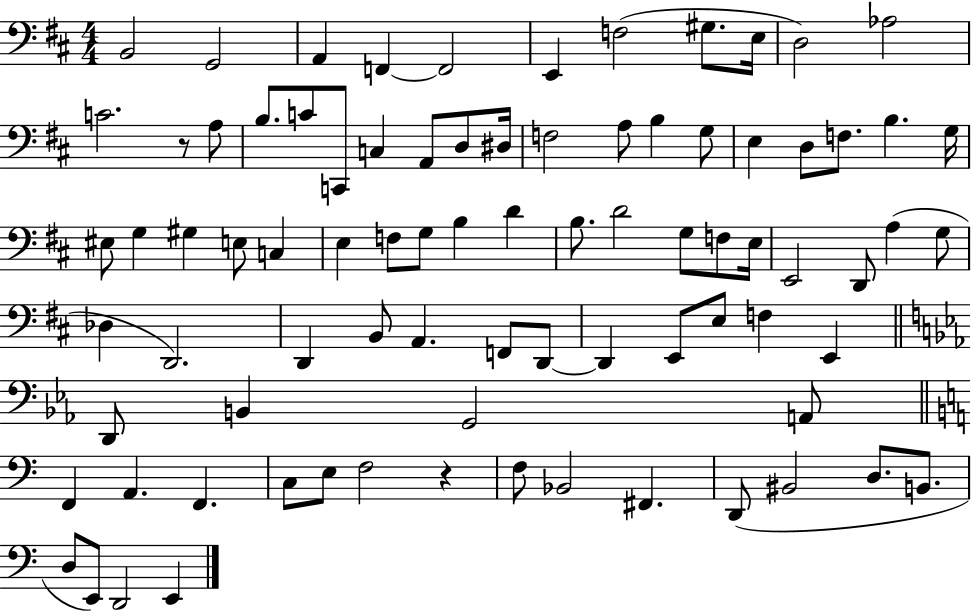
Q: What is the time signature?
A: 4/4